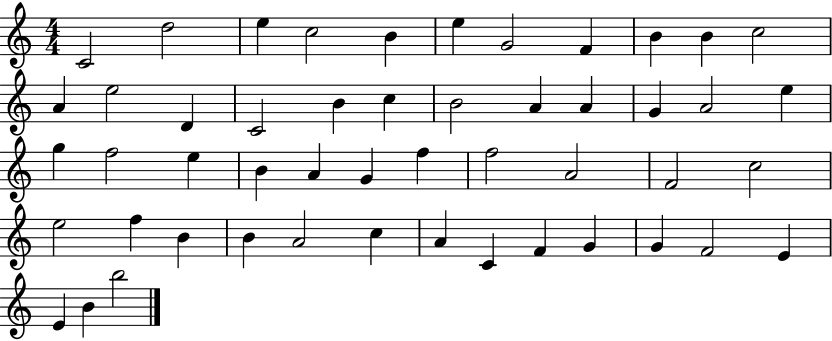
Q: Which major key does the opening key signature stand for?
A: C major